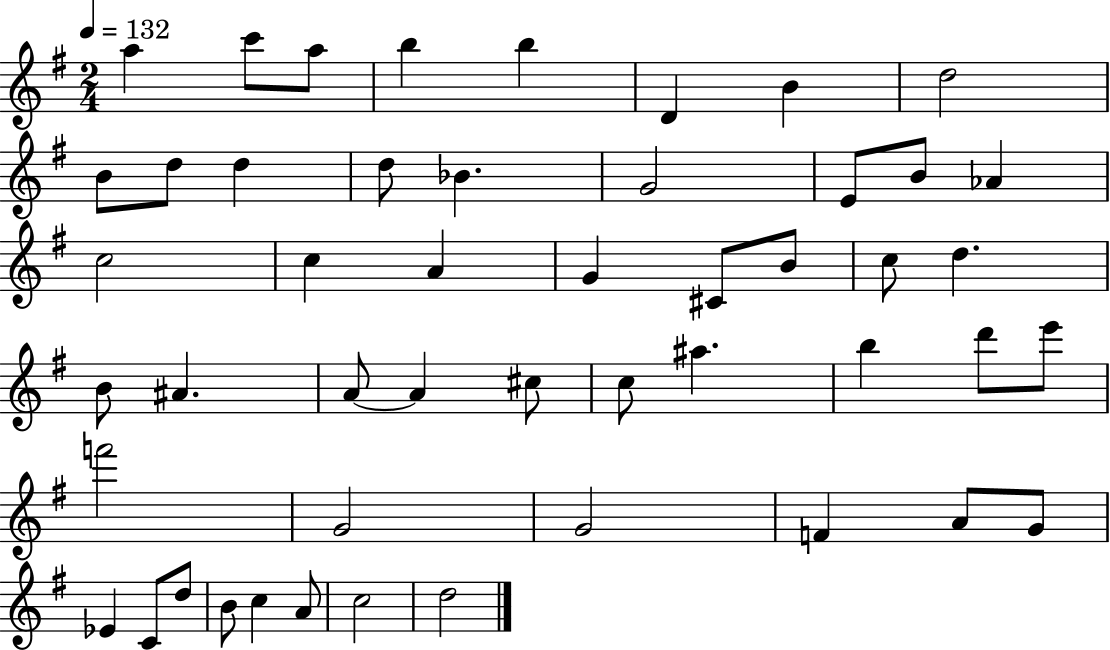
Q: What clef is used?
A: treble